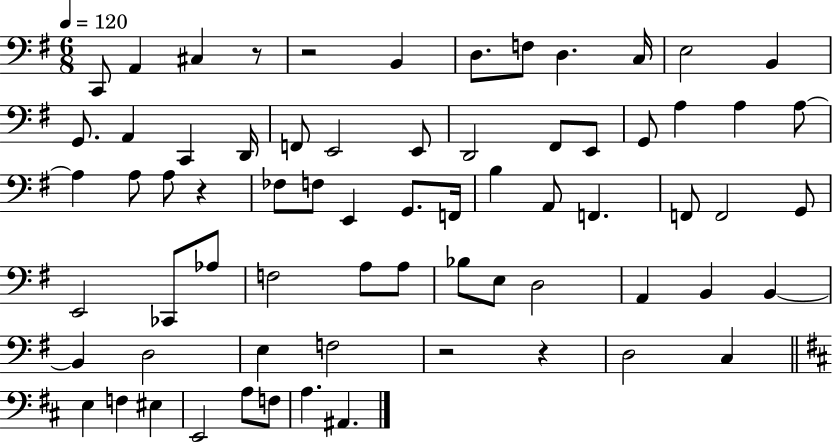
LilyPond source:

{
  \clef bass
  \numericTimeSignature
  \time 6/8
  \key g \major
  \tempo 4 = 120
  c,8 a,4 cis4 r8 | r2 b,4 | d8. f8 d4. c16 | e2 b,4 | \break g,8. a,4 c,4 d,16 | f,8 e,2 e,8 | d,2 fis,8 e,8 | g,8 a4 a4 a8~ | \break a4 a8 a8 r4 | fes8 f8 e,4 g,8. f,16 | b4 a,8 f,4. | f,8 f,2 g,8 | \break e,2 ces,8 aes8 | f2 a8 a8 | bes8 e8 d2 | a,4 b,4 b,4~ | \break b,4 d2 | e4 f2 | r2 r4 | d2 c4 | \break \bar "||" \break \key d \major e4 f4 eis4 | e,2 a8 f8 | a4. ais,4. | \bar "|."
}